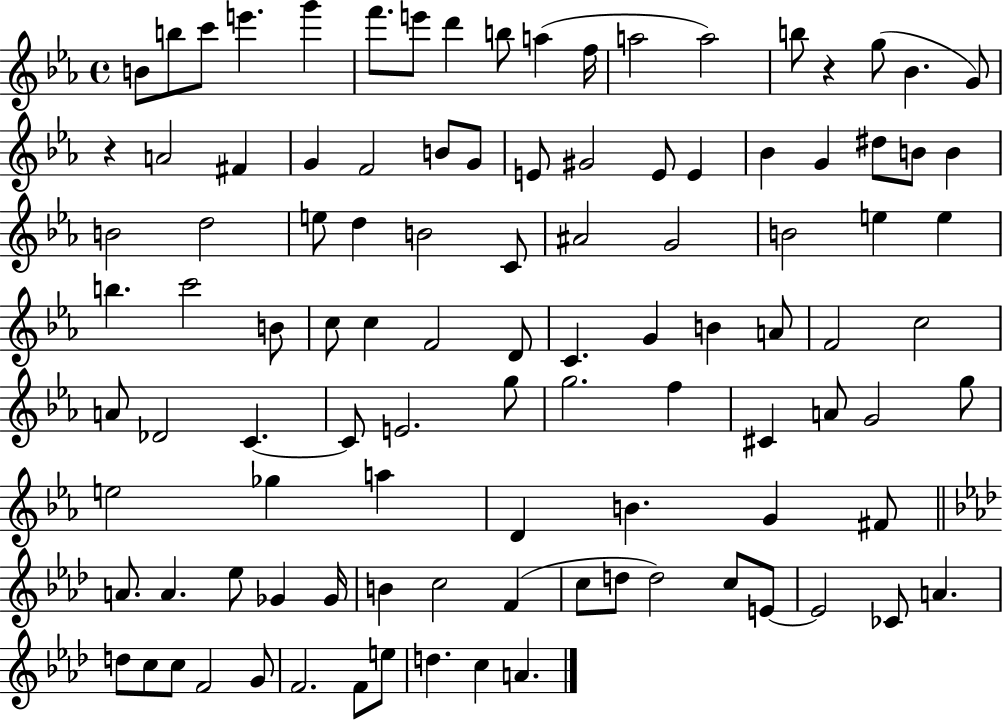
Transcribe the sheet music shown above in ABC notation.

X:1
T:
M:C
L:1/8
K:Eb
=B =b c' =e'3 g'2 | f'3/2 =e' d'2 =b (=a2 f/2 | =a4 =a4) | =b z2 (g _B3 G) |
z2 =A4 ^F2 | G2 F4 =B G | =E ^G4 =E =E2 | B2 G2 ^d =B =B2 |
=B4 d4 | =e d2 =B4 C | ^A4 G4 | =B4 =e2 =e2 |
=b3 c'4 =B | c c2 F4 D | C3 G2 =B2 =A | F4 c4 |
=A _D4 C3- | C =E6 g | g6 f2 | ^C2 =A G4 g |
=e4 _g2 =a2 | D2 =B3 G2 ^F ||
K:Fm
=A3/2 =A3 e _G2 _G/2 | =B2 c4 (F2 | c =d =d4) c =E- | =E4 _C =A3 |
=d c c F4 G | F6 F =e | =d3 c2 =A3 |]